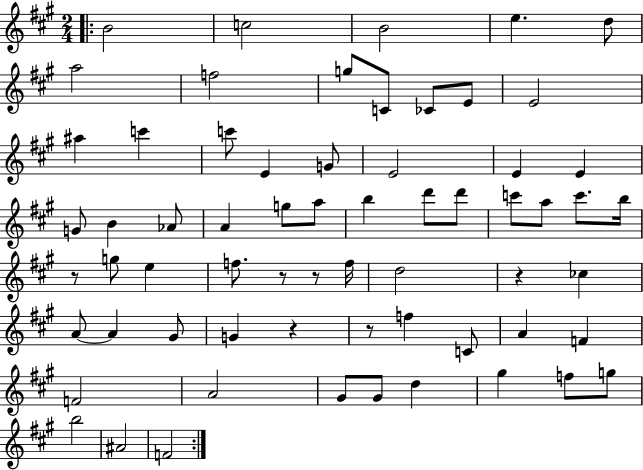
X:1
T:
M:2/4
L:1/8
K:A
|: B4 | =c4 | B4 | e3 d |
a4 | =f4 | =g =C _C E | E4 |
^a2 =c'2 | =c' E2 =G | E4 | E2 E2 |
=G B2 _A | A2 =g a | b2 d' d' | =c' a =c'3/2 b/2 |
z =g e2 | =f3/2 z z =f/2 | d4 | z2 _c2 |
A- A2 G | =G2 z2 | z =f2 =C | A2 =F2 |
=F4 | A4 | G G d2 | g2 =f =g |
b4 | ^A4 | =F4 :|